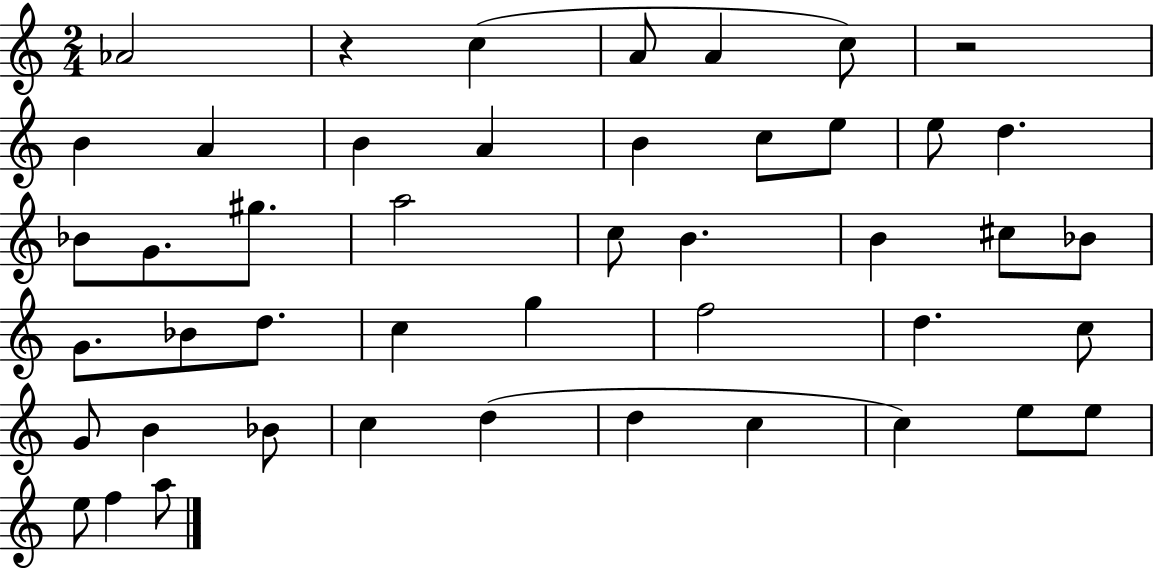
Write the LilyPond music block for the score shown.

{
  \clef treble
  \numericTimeSignature
  \time 2/4
  \key c \major
  aes'2 | r4 c''4( | a'8 a'4 c''8) | r2 | \break b'4 a'4 | b'4 a'4 | b'4 c''8 e''8 | e''8 d''4. | \break bes'8 g'8. gis''8. | a''2 | c''8 b'4. | b'4 cis''8 bes'8 | \break g'8. bes'8 d''8. | c''4 g''4 | f''2 | d''4. c''8 | \break g'8 b'4 bes'8 | c''4 d''4( | d''4 c''4 | c''4) e''8 e''8 | \break e''8 f''4 a''8 | \bar "|."
}